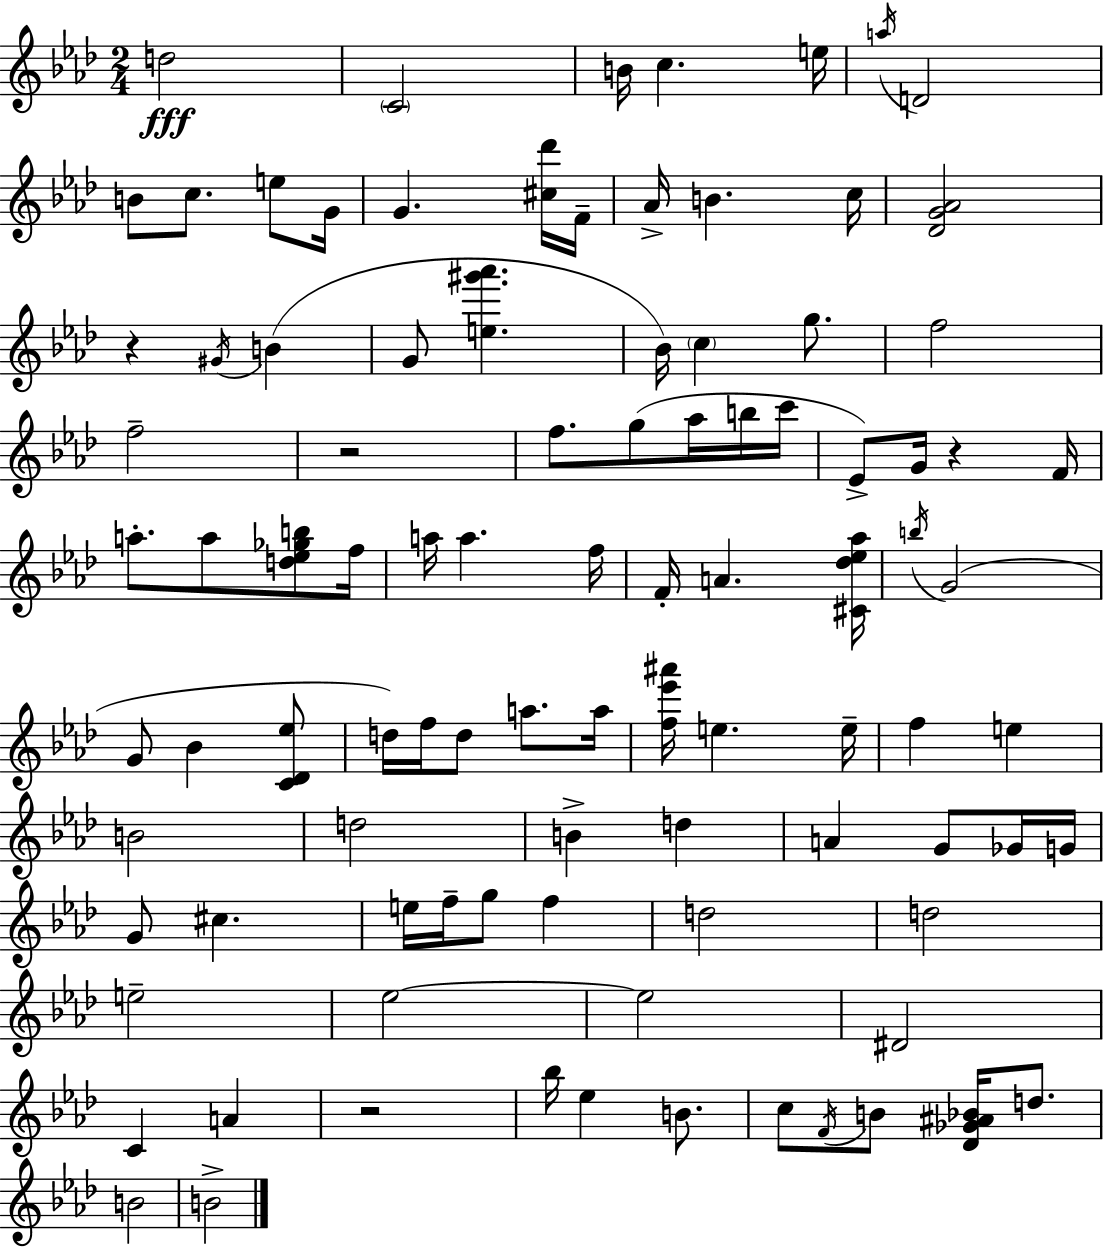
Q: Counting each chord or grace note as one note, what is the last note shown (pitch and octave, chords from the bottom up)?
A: B4